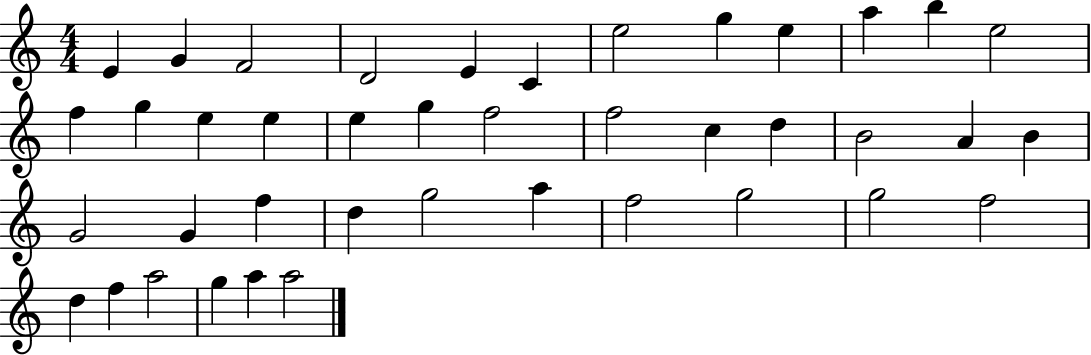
E4/q G4/q F4/h D4/h E4/q C4/q E5/h G5/q E5/q A5/q B5/q E5/h F5/q G5/q E5/q E5/q E5/q G5/q F5/h F5/h C5/q D5/q B4/h A4/q B4/q G4/h G4/q F5/q D5/q G5/h A5/q F5/h G5/h G5/h F5/h D5/q F5/q A5/h G5/q A5/q A5/h